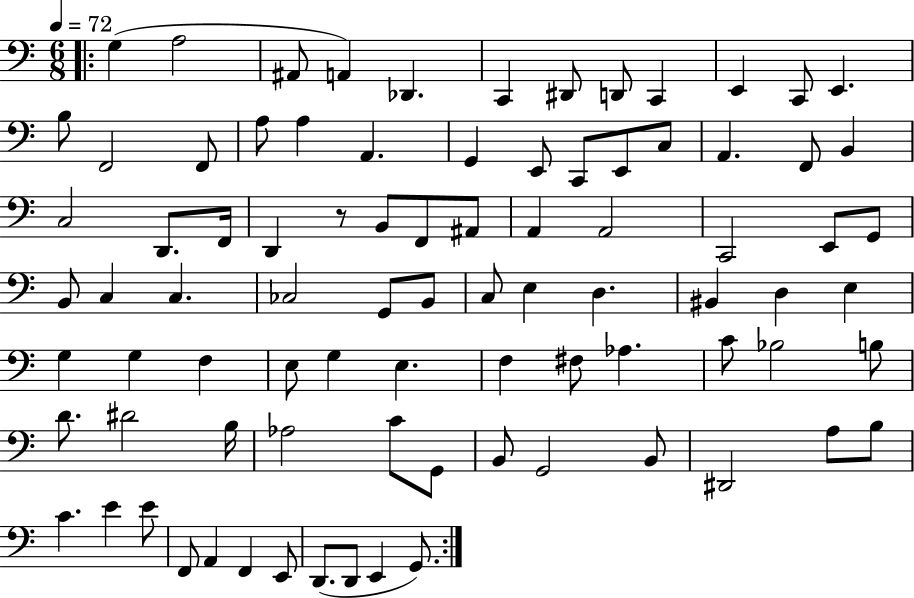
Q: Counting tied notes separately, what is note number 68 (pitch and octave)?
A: G2